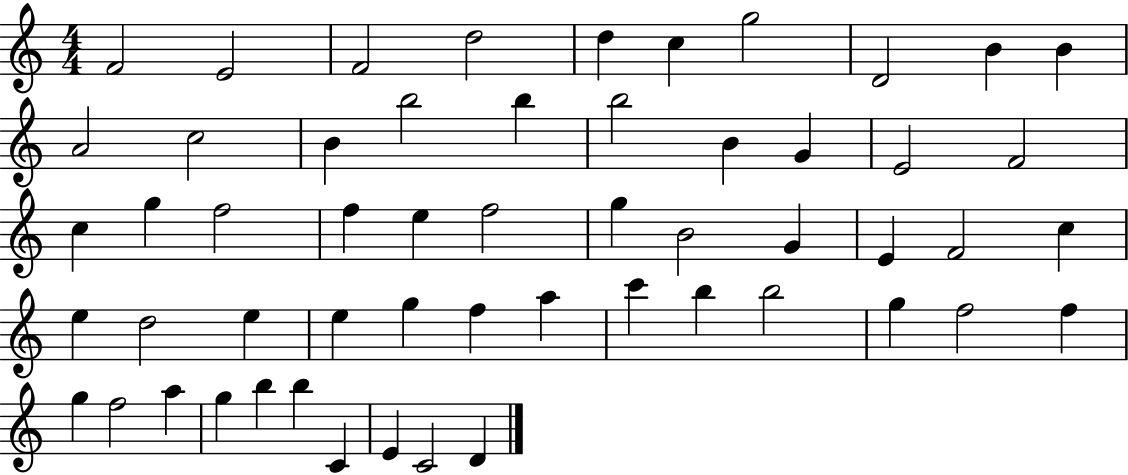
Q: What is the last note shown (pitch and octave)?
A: D4